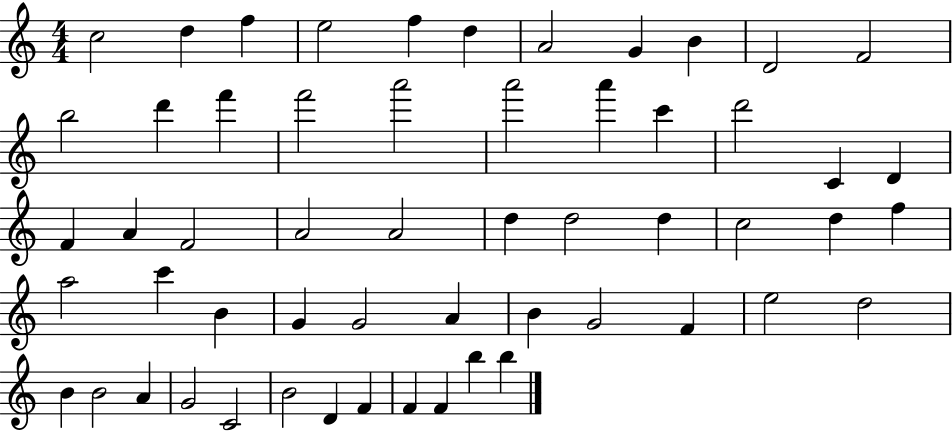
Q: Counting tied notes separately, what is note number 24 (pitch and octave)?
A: A4